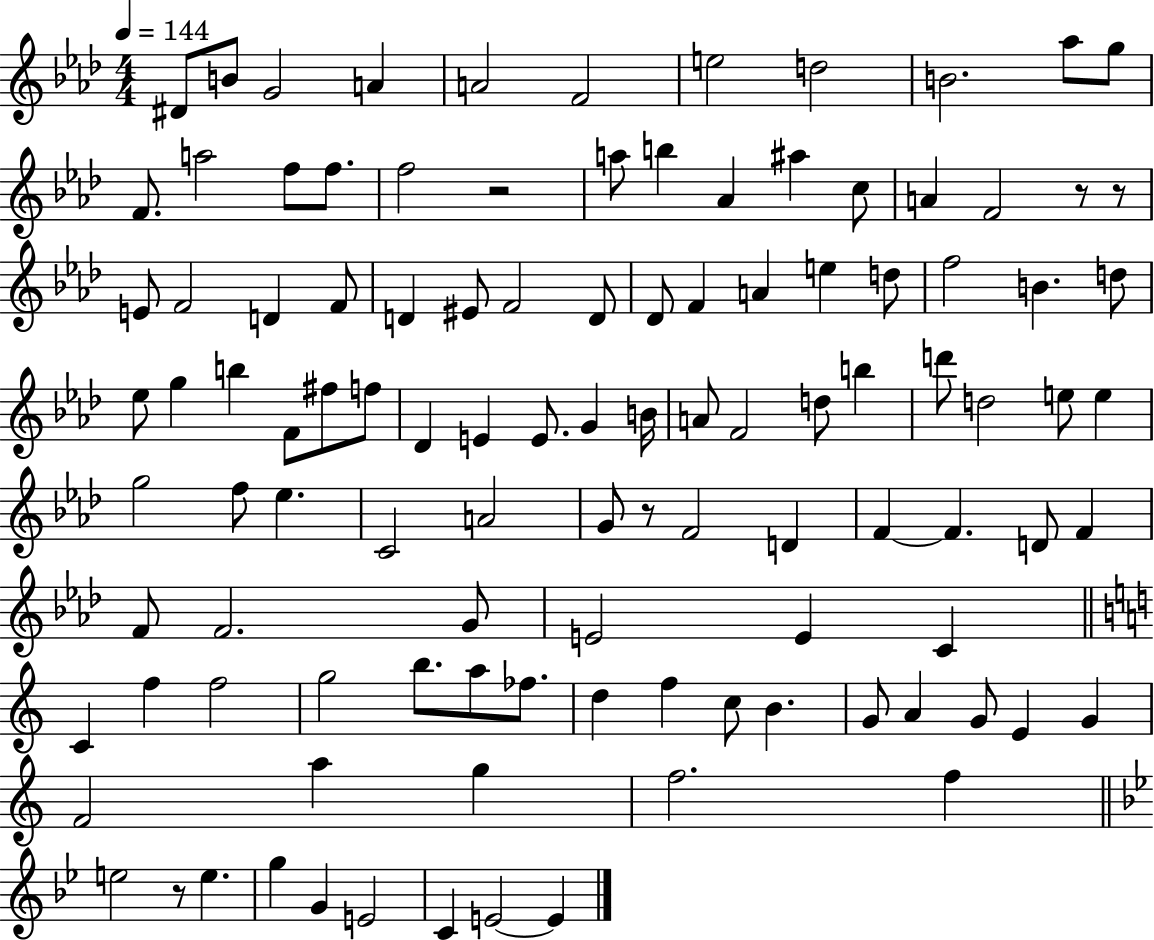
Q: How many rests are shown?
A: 5